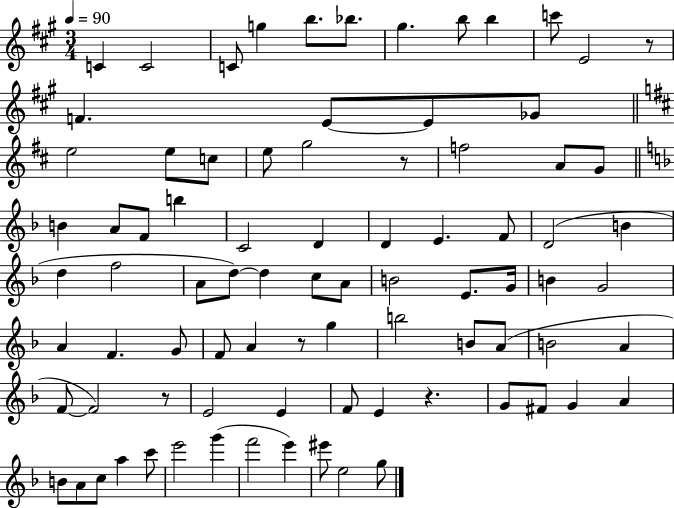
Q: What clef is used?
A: treble